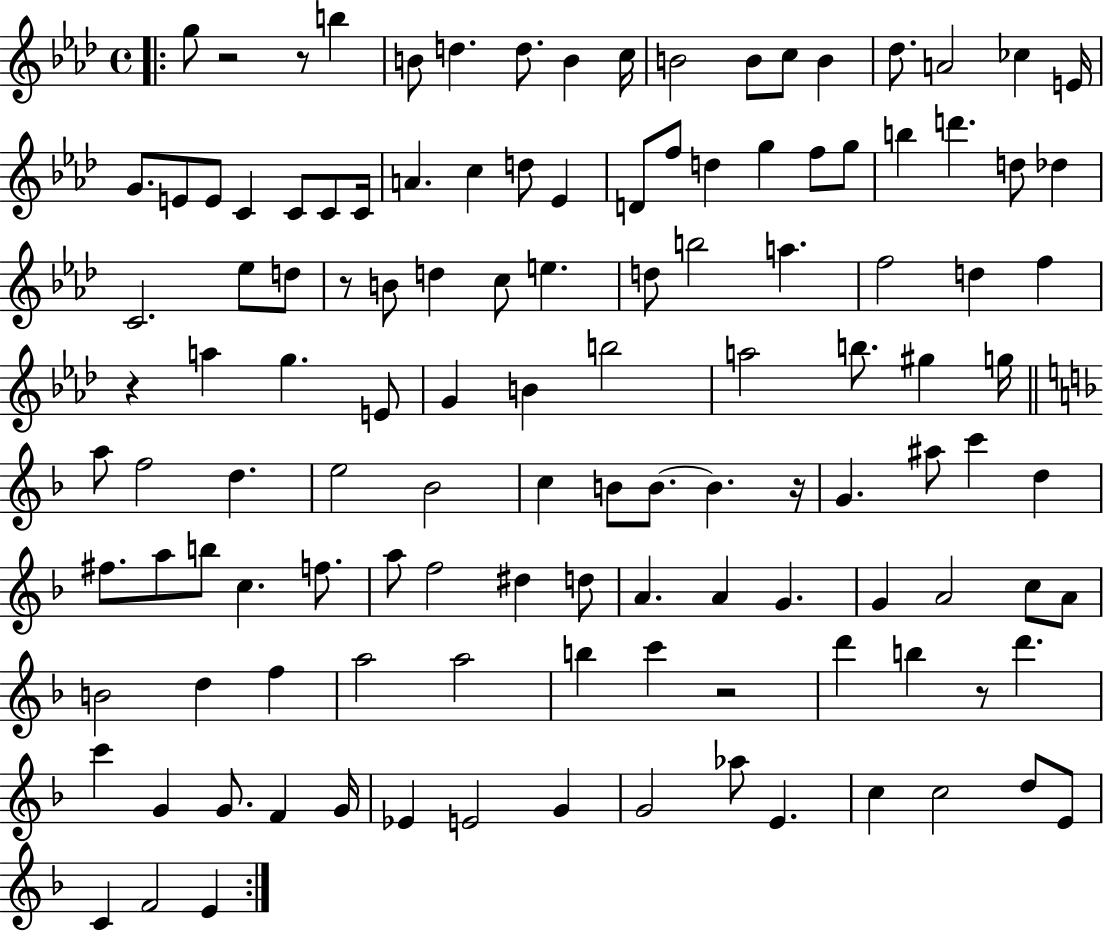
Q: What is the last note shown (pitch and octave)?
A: E4